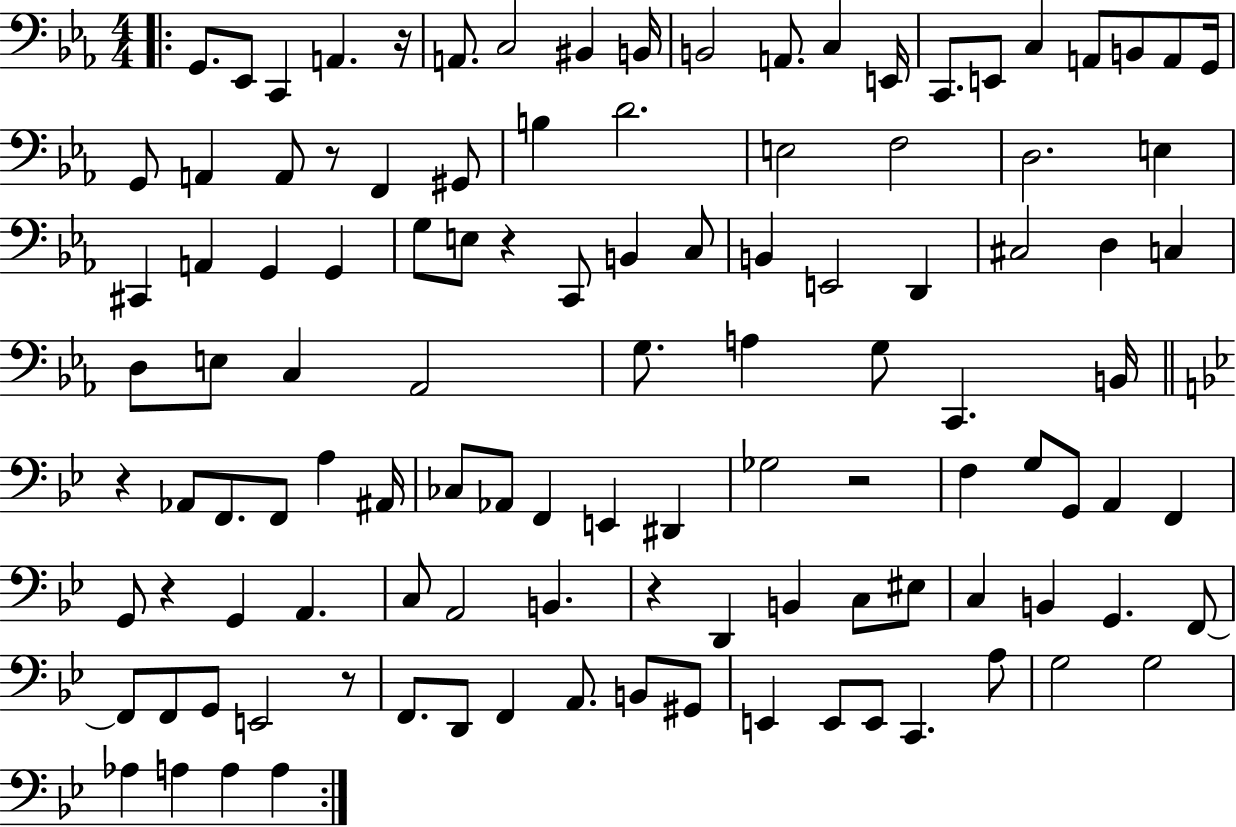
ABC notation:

X:1
T:
M:4/4
L:1/8
K:Eb clef=bass
|: G,,3/2 E,, C,,2 =A,,3 z/2 | =A,,3/2 C,4 ^B,,2 =B,,/2 | =B,,4 =A,,3/2 C,2 =E,,/2 | C,,3/2 =E,, C,2 =A,, =B,, =A,, G,,/2 |
G,, =A,,2 =A,, z F,,2 ^G,, | =B,2 D6 | =E,4 F,4 | D,6 =E,2 |
^C,,2 =A,,2 G,,2 G,,2 | G, =E, z2 C,, =B,,2 C, | =B,,2 =E,,4 D,,2 | ^C,4 D,2 =C,2 |
D, =E, C,2 A,,4 | G,3/2 =A,2 G, C,,3 =B,,/2 ||
K:Gm clef=bass
z2 _A,, F,,3/2 F,, =A,2 ^A,,/2 | _C, _A,, F,,2 =E,,2 ^D,,2 | _G,4 z4 | F,2 G, G,, A,,2 F,,2 |
G,, z2 G,,2 A,,3 | C, A,,4 =B,,3 | z2 D,,2 =B,,2 C, ^E, | C,2 =B,,2 G,,3 F,,- |
F,, F,, G,, =E,,4 z | F,,3/2 D,, F,,2 A,,3/2 =B,, ^G,, | =E,,2 =E,, =E,, C,,3 A, | G,4 G,4 |
_A,2 =A,2 =A,2 =A,2 :|